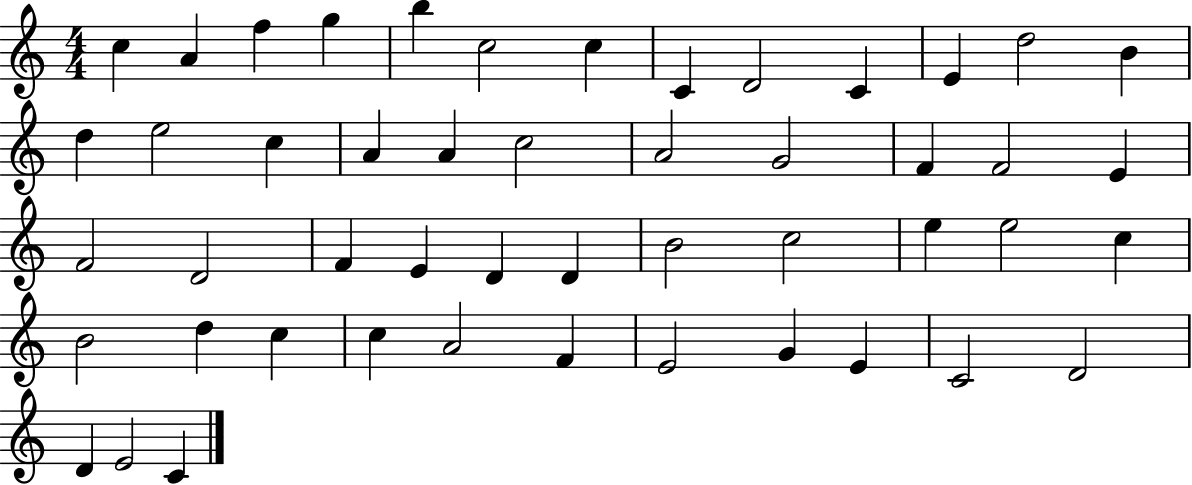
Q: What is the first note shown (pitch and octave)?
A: C5